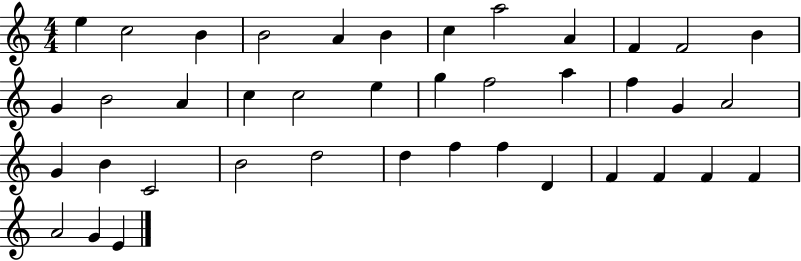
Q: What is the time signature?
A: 4/4